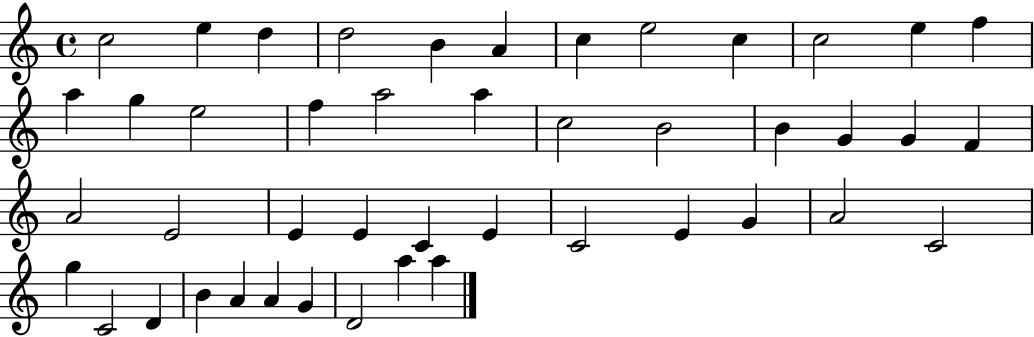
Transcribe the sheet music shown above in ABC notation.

X:1
T:
M:C
L:1/8
K:C
c4 e2 d2 | d4 B2 A2 | c2 e4 c2 | c4 e2 f2 |
a2 g2 e4 | f2 a4 a2 | c4 B4 | B2 G2 G2 F2 |
A4 E4 | E2 E2 C2 E2 | C4 E2 G2 | A4 C4 |
g2 C4 D2 | B2 A2 A2 G2 | D4 a2 a2 |]